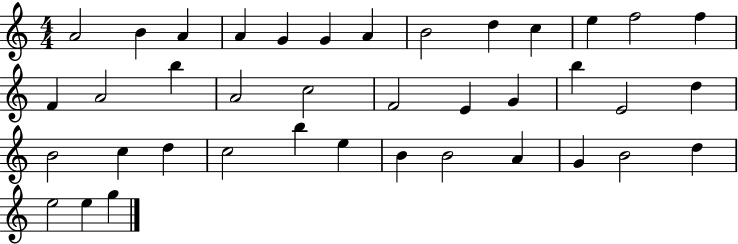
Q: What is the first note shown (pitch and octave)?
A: A4